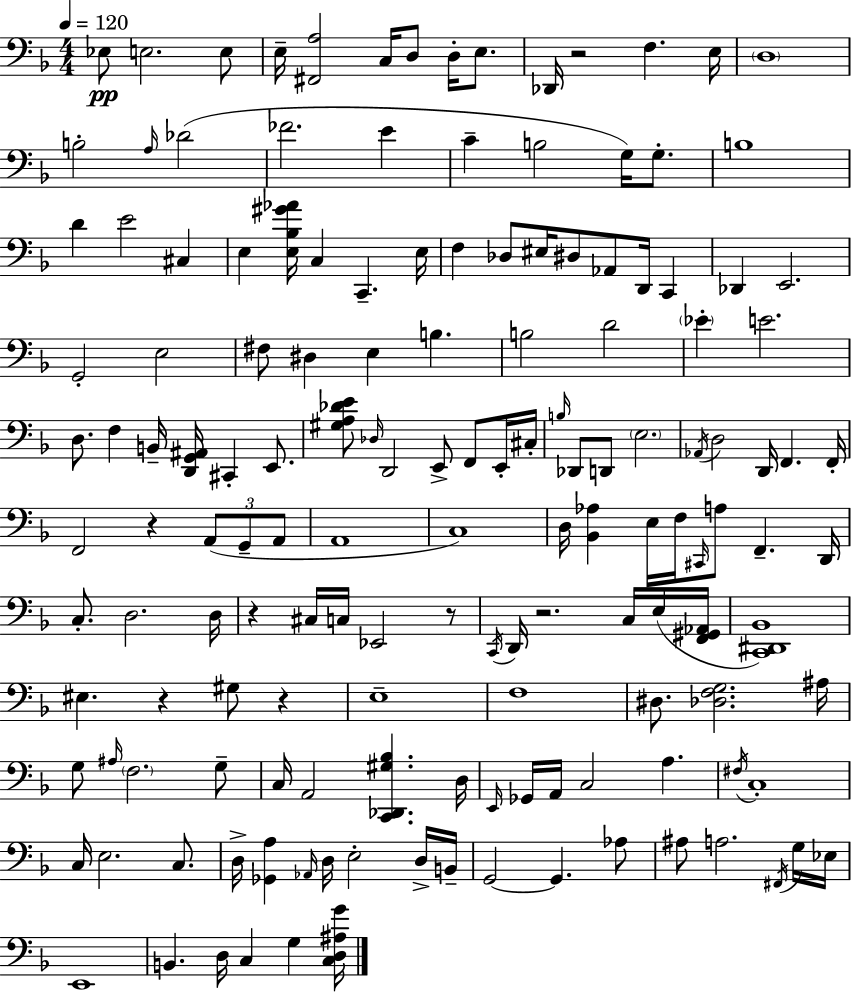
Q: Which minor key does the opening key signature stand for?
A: D minor